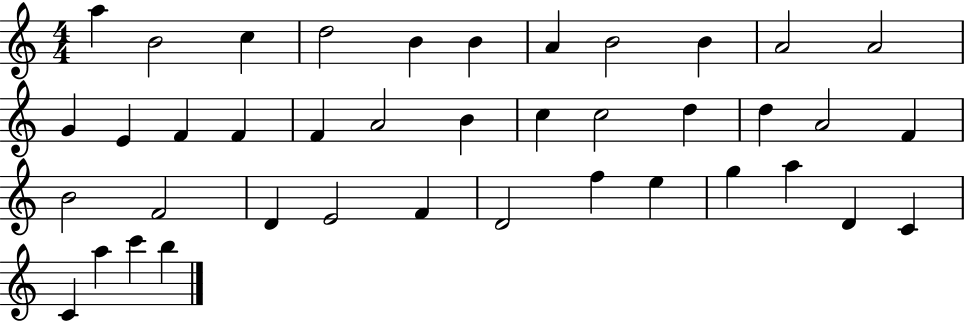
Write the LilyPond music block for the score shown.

{
  \clef treble
  \numericTimeSignature
  \time 4/4
  \key c \major
  a''4 b'2 c''4 | d''2 b'4 b'4 | a'4 b'2 b'4 | a'2 a'2 | \break g'4 e'4 f'4 f'4 | f'4 a'2 b'4 | c''4 c''2 d''4 | d''4 a'2 f'4 | \break b'2 f'2 | d'4 e'2 f'4 | d'2 f''4 e''4 | g''4 a''4 d'4 c'4 | \break c'4 a''4 c'''4 b''4 | \bar "|."
}